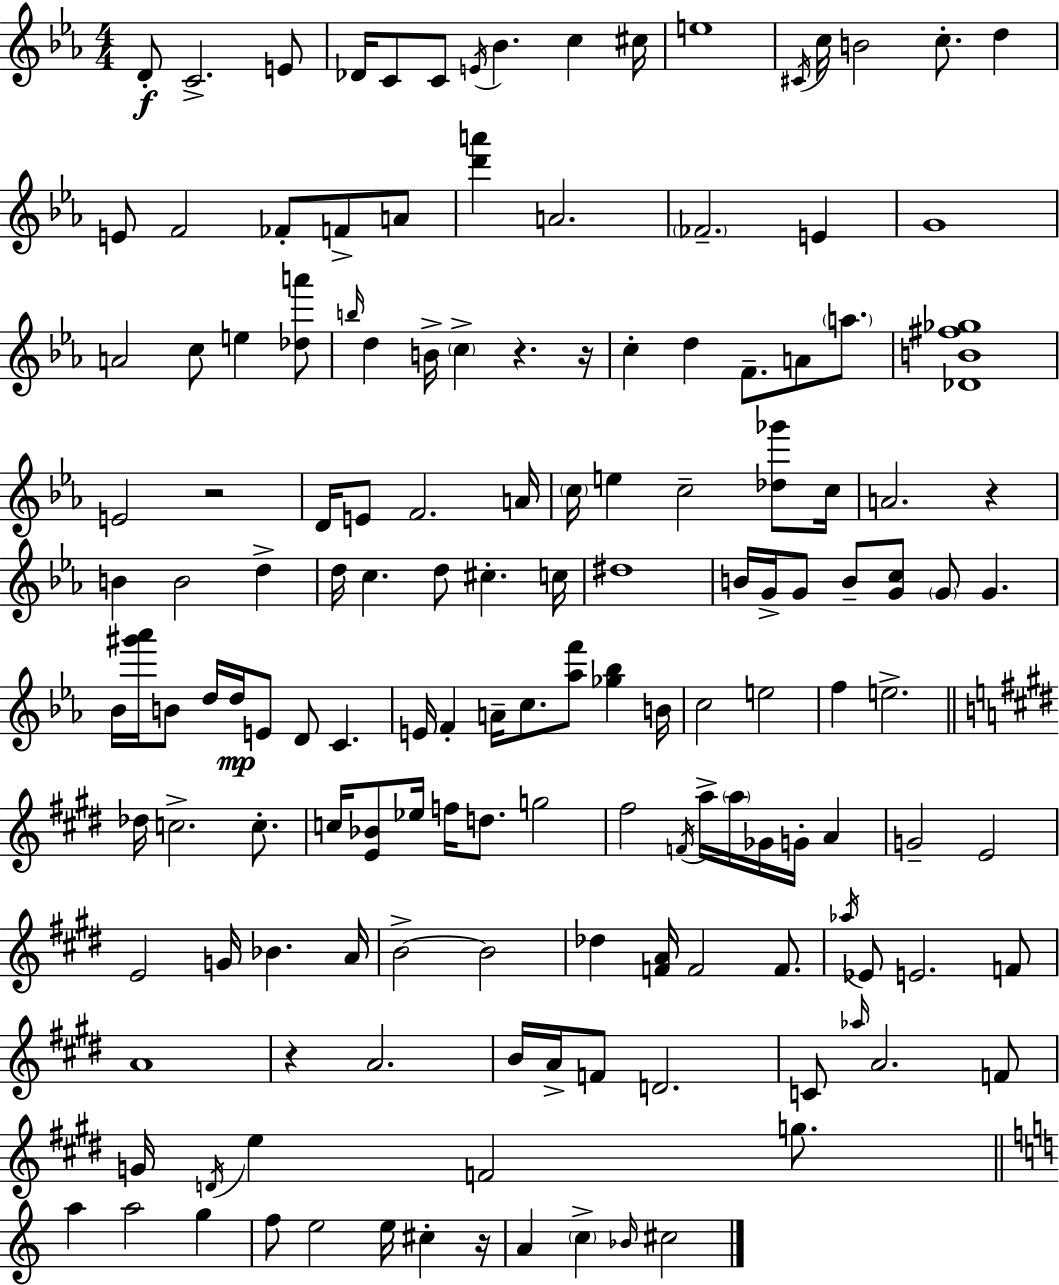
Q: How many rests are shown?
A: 6